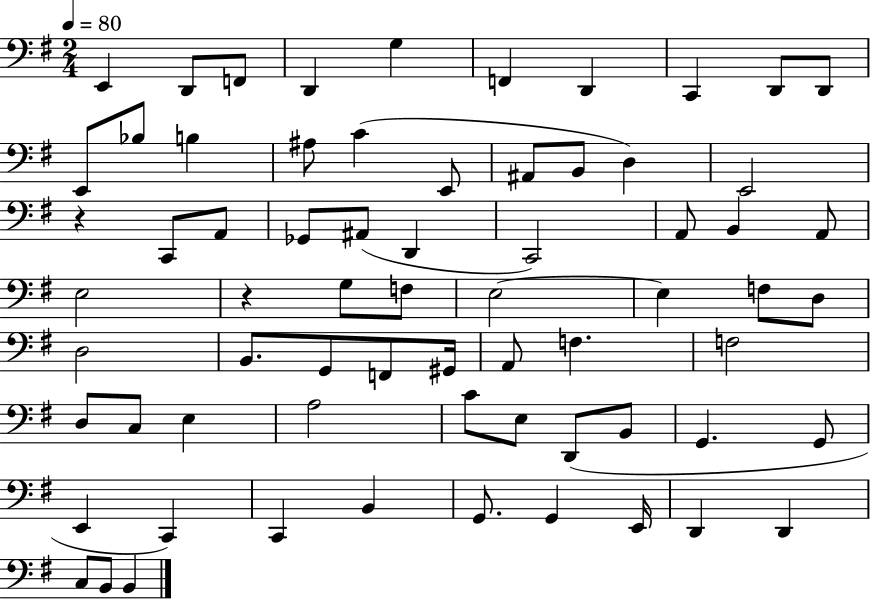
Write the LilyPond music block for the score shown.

{
  \clef bass
  \numericTimeSignature
  \time 2/4
  \key g \major
  \tempo 4 = 80
  e,4 d,8 f,8 | d,4 g4 | f,4 d,4 | c,4 d,8 d,8 | \break e,8 bes8 b4 | ais8 c'4( e,8 | ais,8 b,8 d4) | e,2 | \break r4 c,8 a,8 | ges,8 ais,8( d,4 | c,2) | a,8 b,4 a,8 | \break e2 | r4 g8 f8 | e2~ | e4 f8 d8 | \break d2 | b,8. g,8 f,8 gis,16 | a,8 f4. | f2 | \break d8 c8 e4 | a2 | c'8 e8 d,8( b,8 | g,4. g,8 | \break e,4 c,4) | c,4 b,4 | g,8. g,4 e,16 | d,4 d,4 | \break c8 b,8 b,4 | \bar "|."
}